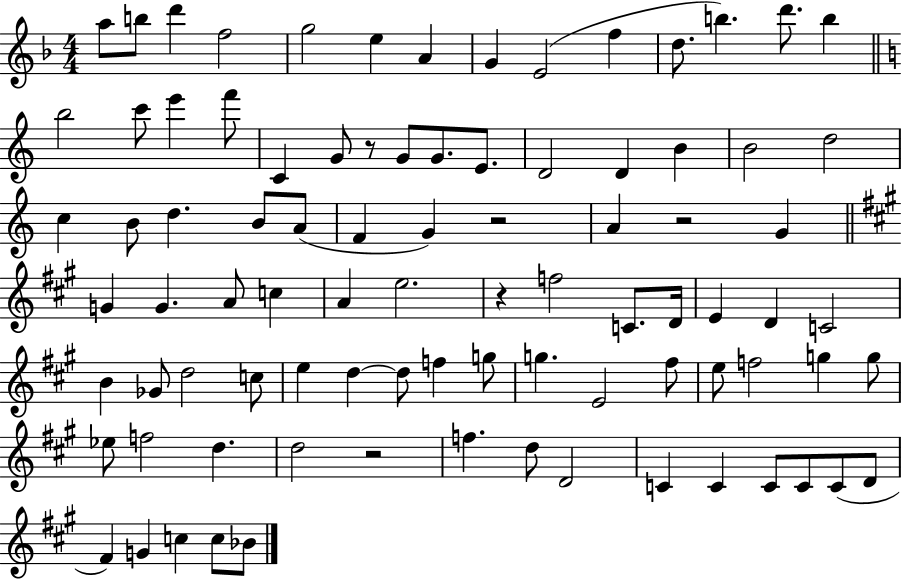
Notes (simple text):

A5/e B5/e D6/q F5/h G5/h E5/q A4/q G4/q E4/h F5/q D5/e. B5/q. D6/e. B5/q B5/h C6/e E6/q F6/e C4/q G4/e R/e G4/e G4/e. E4/e. D4/h D4/q B4/q B4/h D5/h C5/q B4/e D5/q. B4/e A4/e F4/q G4/q R/h A4/q R/h G4/q G4/q G4/q. A4/e C5/q A4/q E5/h. R/q F5/h C4/e. D4/s E4/q D4/q C4/h B4/q Gb4/e D5/h C5/e E5/q D5/q D5/e F5/q G5/e G5/q. E4/h F#5/e E5/e F5/h G5/q G5/e Eb5/e F5/h D5/q. D5/h R/h F5/q. D5/e D4/h C4/q C4/q C4/e C4/e C4/e D4/e F#4/q G4/q C5/q C5/e Bb4/e